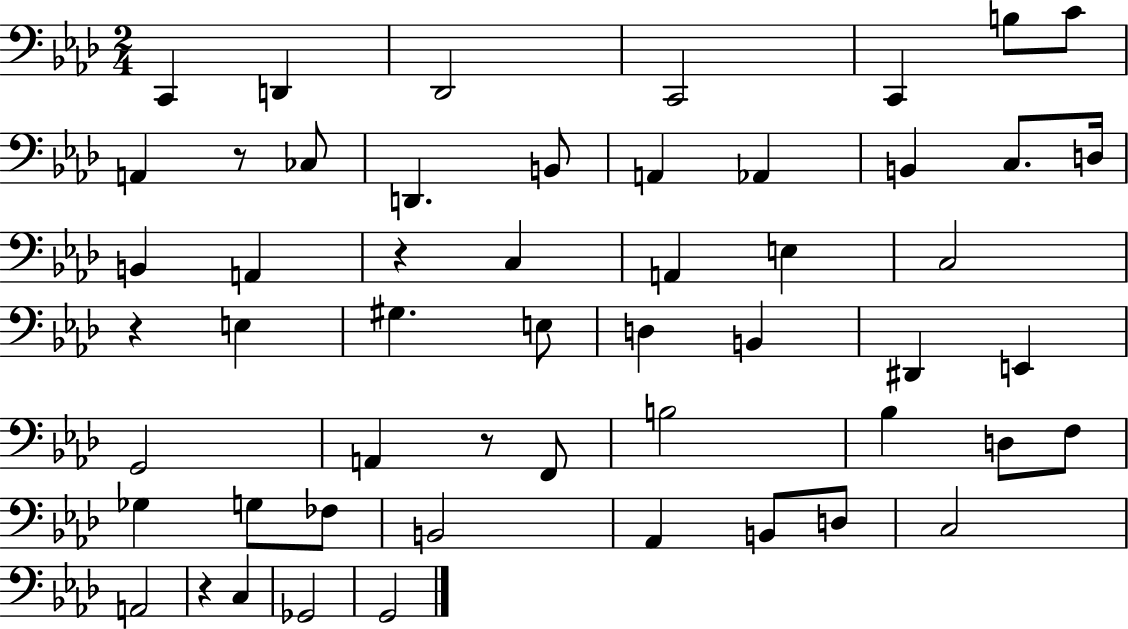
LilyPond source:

{
  \clef bass
  \numericTimeSignature
  \time 2/4
  \key aes \major
  c,4 d,4 | des,2 | c,2 | c,4 b8 c'8 | \break a,4 r8 ces8 | d,4. b,8 | a,4 aes,4 | b,4 c8. d16 | \break b,4 a,4 | r4 c4 | a,4 e4 | c2 | \break r4 e4 | gis4. e8 | d4 b,4 | dis,4 e,4 | \break g,2 | a,4 r8 f,8 | b2 | bes4 d8 f8 | \break ges4 g8 fes8 | b,2 | aes,4 b,8 d8 | c2 | \break a,2 | r4 c4 | ges,2 | g,2 | \break \bar "|."
}